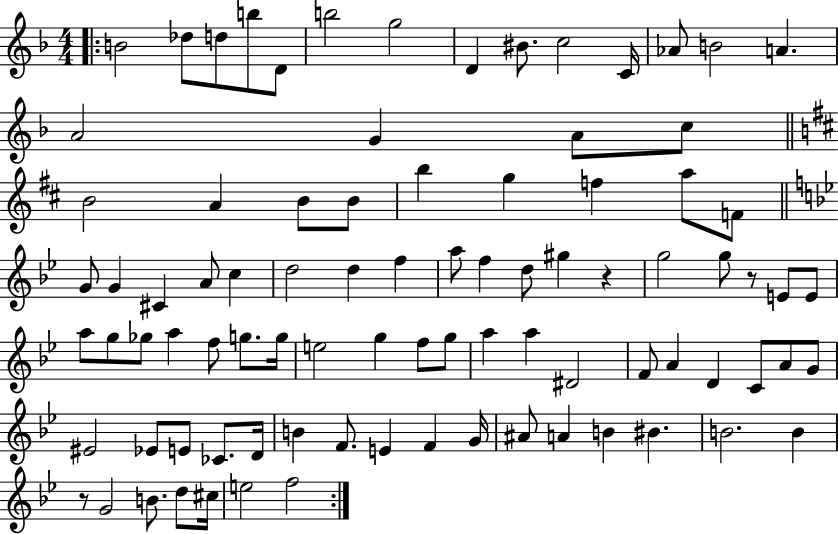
B4/h Db5/e D5/e B5/e D4/e B5/h G5/h D4/q B#4/e. C5/h C4/s Ab4/e B4/h A4/q. A4/h G4/q A4/e C5/e B4/h A4/q B4/e B4/e B5/q G5/q F5/q A5/e F4/e G4/e G4/q C#4/q A4/e C5/q D5/h D5/q F5/q A5/e F5/q D5/e G#5/q R/q G5/h G5/e R/e E4/e E4/e A5/e G5/e Gb5/e A5/q F5/e G5/e. G5/s E5/h G5/q F5/e G5/e A5/q A5/q D#4/h F4/e A4/q D4/q C4/e A4/e G4/e E#4/h Eb4/e E4/e Cb4/e. D4/s B4/q F4/e. E4/q F4/q G4/s A#4/e A4/q B4/q B#4/q. B4/h. B4/q R/e G4/h B4/e. D5/e C#5/s E5/h F5/h